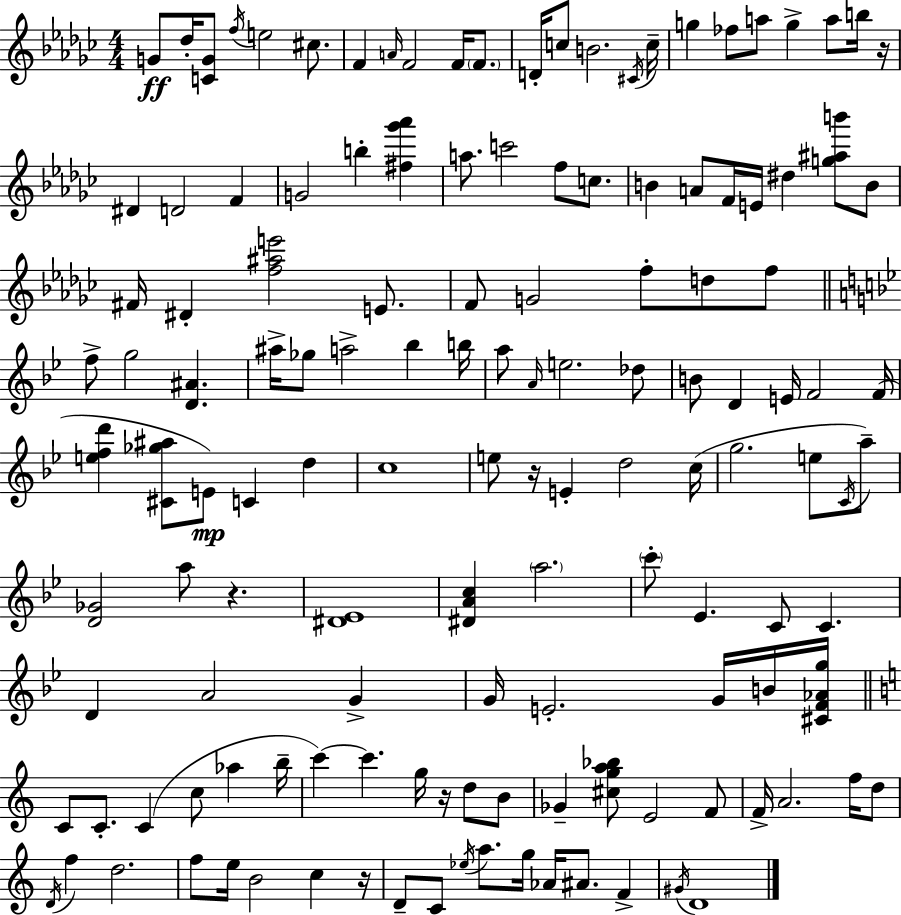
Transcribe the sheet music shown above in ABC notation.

X:1
T:
M:4/4
L:1/8
K:Ebm
!ff!=G .d/2 [=C=G] {/f/2} =e4 ^c3/2 | F2 {=A/2} F4 F/2 F3/2 | .=D/2 =c =B6 {/^C/2} !tenuto!=c/2 | =g2 _f =a !accent!=g2 =a =b/2 z/2 |
^D2 =D4 F2 | =G4 .=b2 [^f_g'a']2 | =a3/2 =c'4 f =c3/2 | =B2 =A F/2 =E/2 ^d2 [=g^a=b'] =B |
^F/2 .^D2 [=f^a=e']4 =E3/2 | F =G4 .f =d f ||
K:Gm
!accent!f g4 [D^A]3 | !accent!^a/2 _g !accent!=a4 b2 =b/2 | a {A/2} =e6 _d | =B D2 =E/2 F4 (F/2 |
[=efd']2 [^C_g^a] !mp!=E) =C2 d2 | c8 | =e z/2 .=E2 d4 (c/2 | g6 =e {/C/2} !tenuto!a) |
[D_G]4 a z3 | [^DE]8 | [^DAc]2 a6 | .c' E3 C C3 |
D2 A4 !accent!G2 | G/2 .=E6 G/2 =B/2 [^CF_Ag]/2 ||
K:Am
C .C3/2 (C2 c _a2 !tenuto!b/2 | c'2-) c'3 g/2 z/2 d B | !tenuto!_G2 [^c=ga_b] E4 F | !accent!F/2 A6 f/2 d |
{/D/2} f2 d6 | f e/2 B4 c2 z/2 | !tenuto!D C {/_e/2} a3/2 g/2 _A/2 ^A3/2 !accent!F2 | {/^G/2} D8 |]